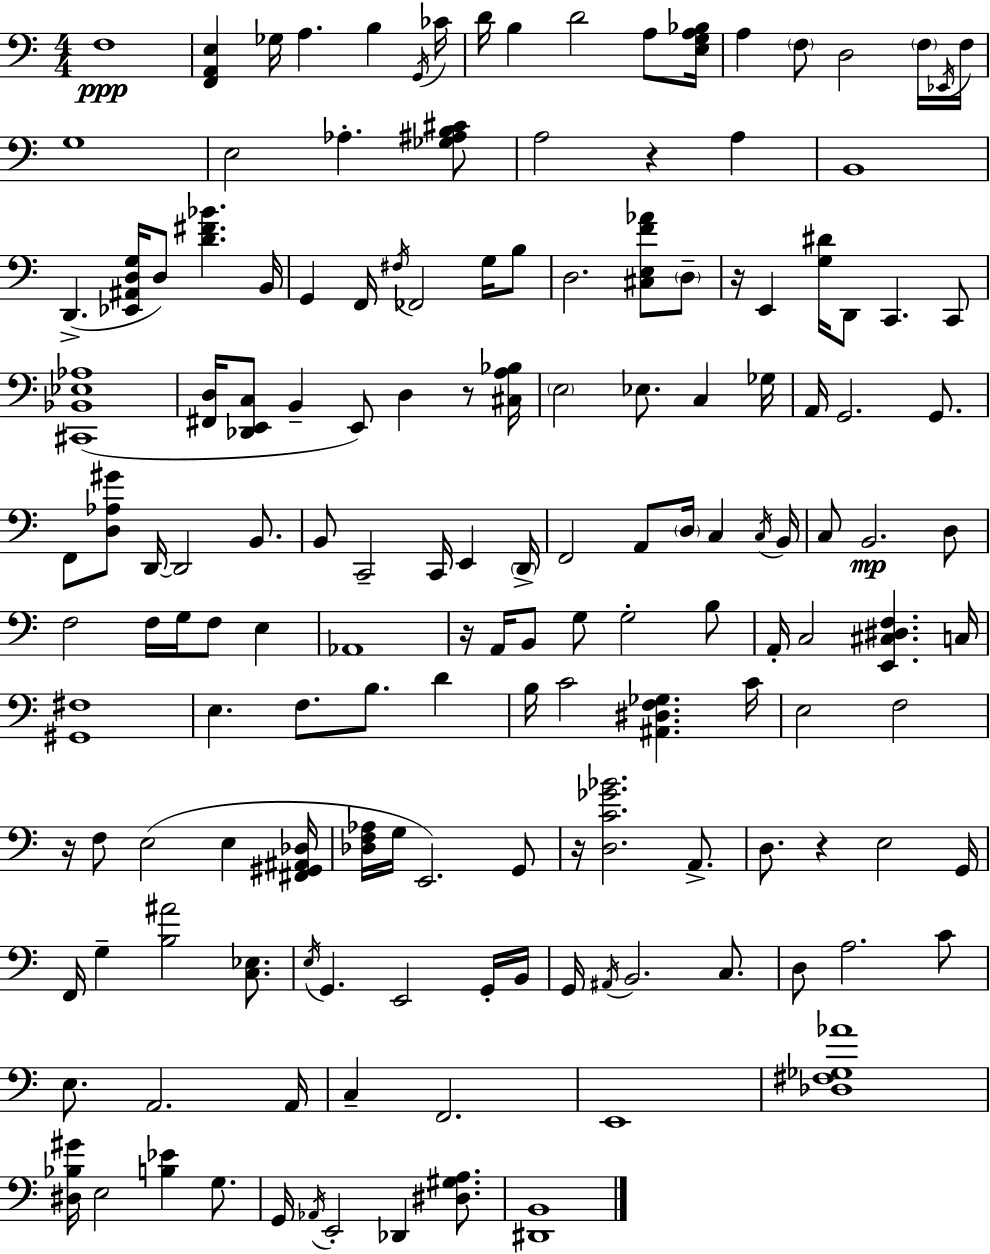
X:1
T:
M:4/4
L:1/8
K:Am clef=bass
!ppp!F,8 | [F,,A,,E,]2 _G,/2 A,3 B,2 {/=G,,/2} _C/2 | D/2 B,2 D4 A, [E,G,A,_B,]/2 | A,2 F, D,4 F,/2 {/_E,,/2} F,/2 |
G,8 | E,4 ._A,3 [_G,^A,B,^C] | A,4 z2 A,2 | B,,8 |
(!accent!D,,3 [_E,,^A,,D,G,]/2 D,) [D^F_B]3 =B,,/2 | G,,2 F,,/2 {/^F,/2} _F,,4 G,/2 B, | D,6 [^C,E,F_A] !tenuto!D, | z/2 E,,2 [G,^D]/2 =D,, C,,3 C,, |
([^C,,_B,,_E,_A,]8 | [^F,,D,]/2 [_D,,E,,C,] !tenuto!B,,2 E,,) =D,2 z [^C,A,_B,]/2 | E,4 _E,3/2 C,2 _G,/2 | A,,/2 G,,6 G,,3/2 |
F,, [D,_A,^G] D,,/2- D,,4 B,,3/2 | B,, !tenuto!C,,4 C,,/2 E,,2 !accent!D,,/2 | F,,4 A,, D,/2 C,2 {/C,/2} B,,/2 | C, !mp!B,,6 D, |
F,4 F,/2 G,/2 F, E,2 | _A,,8 | z/2 A,,/2 B,, G, .G,4 B, | .A,,/2 C,4 [E,,^C,^D,F,]3 =C,/2 |
[^G,,^F,]8 | E,3 F,3/2 B,3/2 D2 | B,/2 C4 [^A,,^D,F,_G,]3 C/2 | E,4 F,4 |
z/2 F, (E,4 E,2 [^F,,^G,,^A,,_D,]/2 | [_D,F,_A,]/2 G,/2 E,,6) G,, | z/2 [D,C_G_B]6 !accent!A,,3/2 | D,3/2 z2 E,4 G,,/2 |
F,,/2 !tenuto!G,2 [B,^A]4 [C,_E,]3/2 | {/E,/2} G,,3 E,,4 .G,,/2 B,,/2 | G,,/2 {/^A,,/2} B,,6 C,3/2 | D, A,6 C |
E,3/2 A,,6 A,,/2 | !tenuto!C,2 F,,6 | E,,8 | [_D,^F,_G,_A]8 |
[^D,_B,^G]/2 E,4 [=B,_E]2 =G,3/2 | G,,/2 {/_A,,/2} .E,,4 _D,,2 [^D,^G,=A,]3/2 | [^D,,B,,]8 |]